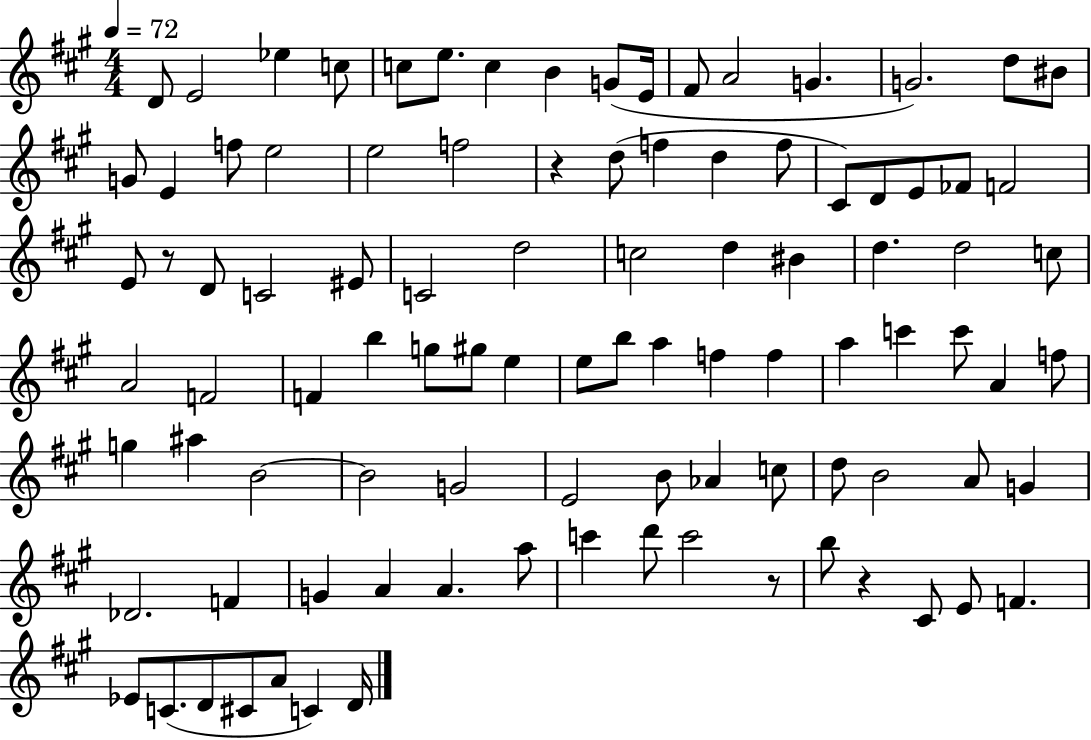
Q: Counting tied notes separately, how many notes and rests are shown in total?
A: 97